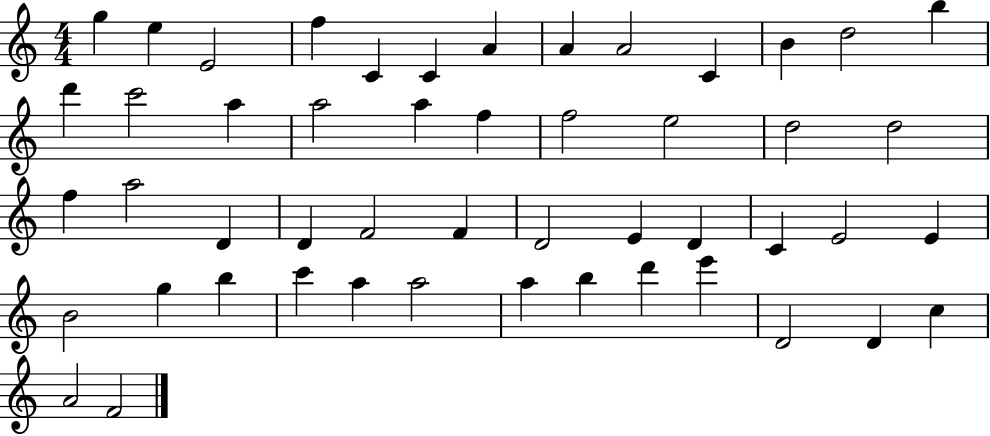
{
  \clef treble
  \numericTimeSignature
  \time 4/4
  \key c \major
  g''4 e''4 e'2 | f''4 c'4 c'4 a'4 | a'4 a'2 c'4 | b'4 d''2 b''4 | \break d'''4 c'''2 a''4 | a''2 a''4 f''4 | f''2 e''2 | d''2 d''2 | \break f''4 a''2 d'4 | d'4 f'2 f'4 | d'2 e'4 d'4 | c'4 e'2 e'4 | \break b'2 g''4 b''4 | c'''4 a''4 a''2 | a''4 b''4 d'''4 e'''4 | d'2 d'4 c''4 | \break a'2 f'2 | \bar "|."
}